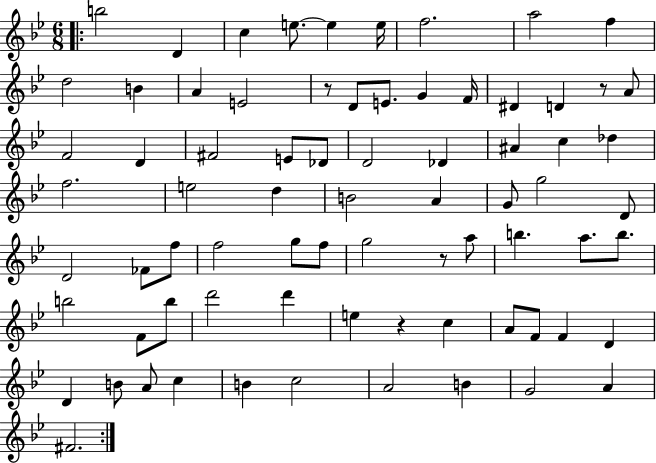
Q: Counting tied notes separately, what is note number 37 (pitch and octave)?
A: G5